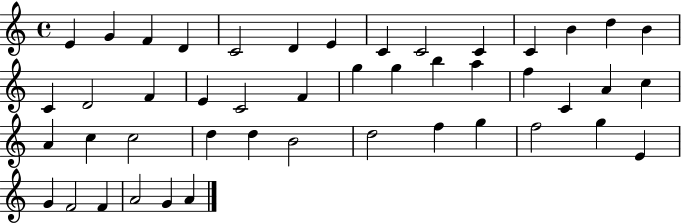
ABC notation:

X:1
T:
M:C
L:1/8
K:C
E2 G2 F2 D2 | C4 D2 E2 | C2 C4 C2 | C2 B2 d2 B2 |
C2 D4 F2 | E2 C4 F2 | g2 g2 b2 a2 | f2 C2 A2 c2 |
A2 c2 c4 | d2 d2 B4 | d4 f2 g2 | f4 g2 E2 |
G2 F4 F2 | A4 G2 A2 |]